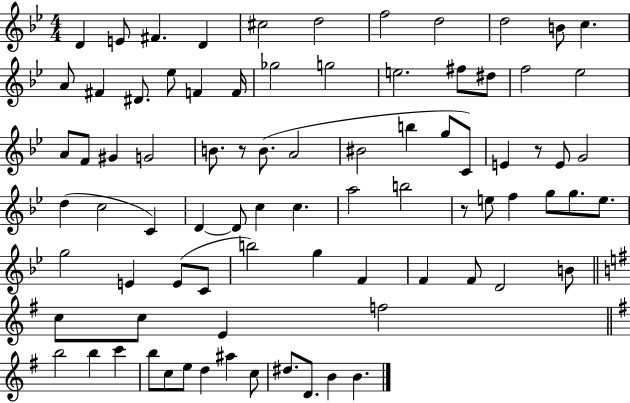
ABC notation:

X:1
T:
M:4/4
L:1/8
K:Bb
D2 =E ^F3 D2 | ^c4 d4 | f4 d4 | d4 =B c3 |
A ^F2 ^D3/2 e =F2 =F/2 | _g4 =g4 | =e6 ^f ^d | f4 e4 |
A F ^G2 =G4 | =B3/2 z (=B3/2 A4 | ^B4 =b2 g C) | =E2 z =E G4 |
(d2 c4 C2) | D2- D c2 c3 | a4 =b4 | z =e f2 g g3/2 =e3/2 |
g4 =E2 (=E C | =b4) g2 F2 | F2 F D4 =B ||
K:Em
c c E2 =f4 ||
K:G
b4 b2 c'2 | b c e d2 ^a2 c | ^d3/2 =D3/2 B2 B3 |]